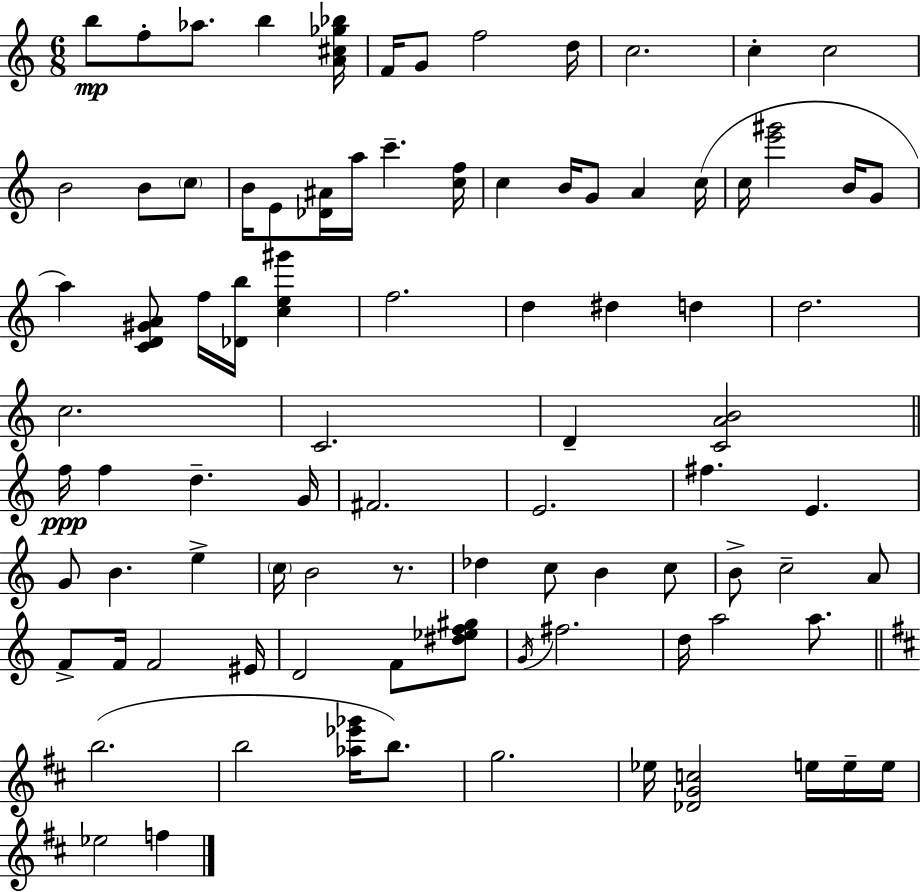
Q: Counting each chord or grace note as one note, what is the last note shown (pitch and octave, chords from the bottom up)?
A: F5